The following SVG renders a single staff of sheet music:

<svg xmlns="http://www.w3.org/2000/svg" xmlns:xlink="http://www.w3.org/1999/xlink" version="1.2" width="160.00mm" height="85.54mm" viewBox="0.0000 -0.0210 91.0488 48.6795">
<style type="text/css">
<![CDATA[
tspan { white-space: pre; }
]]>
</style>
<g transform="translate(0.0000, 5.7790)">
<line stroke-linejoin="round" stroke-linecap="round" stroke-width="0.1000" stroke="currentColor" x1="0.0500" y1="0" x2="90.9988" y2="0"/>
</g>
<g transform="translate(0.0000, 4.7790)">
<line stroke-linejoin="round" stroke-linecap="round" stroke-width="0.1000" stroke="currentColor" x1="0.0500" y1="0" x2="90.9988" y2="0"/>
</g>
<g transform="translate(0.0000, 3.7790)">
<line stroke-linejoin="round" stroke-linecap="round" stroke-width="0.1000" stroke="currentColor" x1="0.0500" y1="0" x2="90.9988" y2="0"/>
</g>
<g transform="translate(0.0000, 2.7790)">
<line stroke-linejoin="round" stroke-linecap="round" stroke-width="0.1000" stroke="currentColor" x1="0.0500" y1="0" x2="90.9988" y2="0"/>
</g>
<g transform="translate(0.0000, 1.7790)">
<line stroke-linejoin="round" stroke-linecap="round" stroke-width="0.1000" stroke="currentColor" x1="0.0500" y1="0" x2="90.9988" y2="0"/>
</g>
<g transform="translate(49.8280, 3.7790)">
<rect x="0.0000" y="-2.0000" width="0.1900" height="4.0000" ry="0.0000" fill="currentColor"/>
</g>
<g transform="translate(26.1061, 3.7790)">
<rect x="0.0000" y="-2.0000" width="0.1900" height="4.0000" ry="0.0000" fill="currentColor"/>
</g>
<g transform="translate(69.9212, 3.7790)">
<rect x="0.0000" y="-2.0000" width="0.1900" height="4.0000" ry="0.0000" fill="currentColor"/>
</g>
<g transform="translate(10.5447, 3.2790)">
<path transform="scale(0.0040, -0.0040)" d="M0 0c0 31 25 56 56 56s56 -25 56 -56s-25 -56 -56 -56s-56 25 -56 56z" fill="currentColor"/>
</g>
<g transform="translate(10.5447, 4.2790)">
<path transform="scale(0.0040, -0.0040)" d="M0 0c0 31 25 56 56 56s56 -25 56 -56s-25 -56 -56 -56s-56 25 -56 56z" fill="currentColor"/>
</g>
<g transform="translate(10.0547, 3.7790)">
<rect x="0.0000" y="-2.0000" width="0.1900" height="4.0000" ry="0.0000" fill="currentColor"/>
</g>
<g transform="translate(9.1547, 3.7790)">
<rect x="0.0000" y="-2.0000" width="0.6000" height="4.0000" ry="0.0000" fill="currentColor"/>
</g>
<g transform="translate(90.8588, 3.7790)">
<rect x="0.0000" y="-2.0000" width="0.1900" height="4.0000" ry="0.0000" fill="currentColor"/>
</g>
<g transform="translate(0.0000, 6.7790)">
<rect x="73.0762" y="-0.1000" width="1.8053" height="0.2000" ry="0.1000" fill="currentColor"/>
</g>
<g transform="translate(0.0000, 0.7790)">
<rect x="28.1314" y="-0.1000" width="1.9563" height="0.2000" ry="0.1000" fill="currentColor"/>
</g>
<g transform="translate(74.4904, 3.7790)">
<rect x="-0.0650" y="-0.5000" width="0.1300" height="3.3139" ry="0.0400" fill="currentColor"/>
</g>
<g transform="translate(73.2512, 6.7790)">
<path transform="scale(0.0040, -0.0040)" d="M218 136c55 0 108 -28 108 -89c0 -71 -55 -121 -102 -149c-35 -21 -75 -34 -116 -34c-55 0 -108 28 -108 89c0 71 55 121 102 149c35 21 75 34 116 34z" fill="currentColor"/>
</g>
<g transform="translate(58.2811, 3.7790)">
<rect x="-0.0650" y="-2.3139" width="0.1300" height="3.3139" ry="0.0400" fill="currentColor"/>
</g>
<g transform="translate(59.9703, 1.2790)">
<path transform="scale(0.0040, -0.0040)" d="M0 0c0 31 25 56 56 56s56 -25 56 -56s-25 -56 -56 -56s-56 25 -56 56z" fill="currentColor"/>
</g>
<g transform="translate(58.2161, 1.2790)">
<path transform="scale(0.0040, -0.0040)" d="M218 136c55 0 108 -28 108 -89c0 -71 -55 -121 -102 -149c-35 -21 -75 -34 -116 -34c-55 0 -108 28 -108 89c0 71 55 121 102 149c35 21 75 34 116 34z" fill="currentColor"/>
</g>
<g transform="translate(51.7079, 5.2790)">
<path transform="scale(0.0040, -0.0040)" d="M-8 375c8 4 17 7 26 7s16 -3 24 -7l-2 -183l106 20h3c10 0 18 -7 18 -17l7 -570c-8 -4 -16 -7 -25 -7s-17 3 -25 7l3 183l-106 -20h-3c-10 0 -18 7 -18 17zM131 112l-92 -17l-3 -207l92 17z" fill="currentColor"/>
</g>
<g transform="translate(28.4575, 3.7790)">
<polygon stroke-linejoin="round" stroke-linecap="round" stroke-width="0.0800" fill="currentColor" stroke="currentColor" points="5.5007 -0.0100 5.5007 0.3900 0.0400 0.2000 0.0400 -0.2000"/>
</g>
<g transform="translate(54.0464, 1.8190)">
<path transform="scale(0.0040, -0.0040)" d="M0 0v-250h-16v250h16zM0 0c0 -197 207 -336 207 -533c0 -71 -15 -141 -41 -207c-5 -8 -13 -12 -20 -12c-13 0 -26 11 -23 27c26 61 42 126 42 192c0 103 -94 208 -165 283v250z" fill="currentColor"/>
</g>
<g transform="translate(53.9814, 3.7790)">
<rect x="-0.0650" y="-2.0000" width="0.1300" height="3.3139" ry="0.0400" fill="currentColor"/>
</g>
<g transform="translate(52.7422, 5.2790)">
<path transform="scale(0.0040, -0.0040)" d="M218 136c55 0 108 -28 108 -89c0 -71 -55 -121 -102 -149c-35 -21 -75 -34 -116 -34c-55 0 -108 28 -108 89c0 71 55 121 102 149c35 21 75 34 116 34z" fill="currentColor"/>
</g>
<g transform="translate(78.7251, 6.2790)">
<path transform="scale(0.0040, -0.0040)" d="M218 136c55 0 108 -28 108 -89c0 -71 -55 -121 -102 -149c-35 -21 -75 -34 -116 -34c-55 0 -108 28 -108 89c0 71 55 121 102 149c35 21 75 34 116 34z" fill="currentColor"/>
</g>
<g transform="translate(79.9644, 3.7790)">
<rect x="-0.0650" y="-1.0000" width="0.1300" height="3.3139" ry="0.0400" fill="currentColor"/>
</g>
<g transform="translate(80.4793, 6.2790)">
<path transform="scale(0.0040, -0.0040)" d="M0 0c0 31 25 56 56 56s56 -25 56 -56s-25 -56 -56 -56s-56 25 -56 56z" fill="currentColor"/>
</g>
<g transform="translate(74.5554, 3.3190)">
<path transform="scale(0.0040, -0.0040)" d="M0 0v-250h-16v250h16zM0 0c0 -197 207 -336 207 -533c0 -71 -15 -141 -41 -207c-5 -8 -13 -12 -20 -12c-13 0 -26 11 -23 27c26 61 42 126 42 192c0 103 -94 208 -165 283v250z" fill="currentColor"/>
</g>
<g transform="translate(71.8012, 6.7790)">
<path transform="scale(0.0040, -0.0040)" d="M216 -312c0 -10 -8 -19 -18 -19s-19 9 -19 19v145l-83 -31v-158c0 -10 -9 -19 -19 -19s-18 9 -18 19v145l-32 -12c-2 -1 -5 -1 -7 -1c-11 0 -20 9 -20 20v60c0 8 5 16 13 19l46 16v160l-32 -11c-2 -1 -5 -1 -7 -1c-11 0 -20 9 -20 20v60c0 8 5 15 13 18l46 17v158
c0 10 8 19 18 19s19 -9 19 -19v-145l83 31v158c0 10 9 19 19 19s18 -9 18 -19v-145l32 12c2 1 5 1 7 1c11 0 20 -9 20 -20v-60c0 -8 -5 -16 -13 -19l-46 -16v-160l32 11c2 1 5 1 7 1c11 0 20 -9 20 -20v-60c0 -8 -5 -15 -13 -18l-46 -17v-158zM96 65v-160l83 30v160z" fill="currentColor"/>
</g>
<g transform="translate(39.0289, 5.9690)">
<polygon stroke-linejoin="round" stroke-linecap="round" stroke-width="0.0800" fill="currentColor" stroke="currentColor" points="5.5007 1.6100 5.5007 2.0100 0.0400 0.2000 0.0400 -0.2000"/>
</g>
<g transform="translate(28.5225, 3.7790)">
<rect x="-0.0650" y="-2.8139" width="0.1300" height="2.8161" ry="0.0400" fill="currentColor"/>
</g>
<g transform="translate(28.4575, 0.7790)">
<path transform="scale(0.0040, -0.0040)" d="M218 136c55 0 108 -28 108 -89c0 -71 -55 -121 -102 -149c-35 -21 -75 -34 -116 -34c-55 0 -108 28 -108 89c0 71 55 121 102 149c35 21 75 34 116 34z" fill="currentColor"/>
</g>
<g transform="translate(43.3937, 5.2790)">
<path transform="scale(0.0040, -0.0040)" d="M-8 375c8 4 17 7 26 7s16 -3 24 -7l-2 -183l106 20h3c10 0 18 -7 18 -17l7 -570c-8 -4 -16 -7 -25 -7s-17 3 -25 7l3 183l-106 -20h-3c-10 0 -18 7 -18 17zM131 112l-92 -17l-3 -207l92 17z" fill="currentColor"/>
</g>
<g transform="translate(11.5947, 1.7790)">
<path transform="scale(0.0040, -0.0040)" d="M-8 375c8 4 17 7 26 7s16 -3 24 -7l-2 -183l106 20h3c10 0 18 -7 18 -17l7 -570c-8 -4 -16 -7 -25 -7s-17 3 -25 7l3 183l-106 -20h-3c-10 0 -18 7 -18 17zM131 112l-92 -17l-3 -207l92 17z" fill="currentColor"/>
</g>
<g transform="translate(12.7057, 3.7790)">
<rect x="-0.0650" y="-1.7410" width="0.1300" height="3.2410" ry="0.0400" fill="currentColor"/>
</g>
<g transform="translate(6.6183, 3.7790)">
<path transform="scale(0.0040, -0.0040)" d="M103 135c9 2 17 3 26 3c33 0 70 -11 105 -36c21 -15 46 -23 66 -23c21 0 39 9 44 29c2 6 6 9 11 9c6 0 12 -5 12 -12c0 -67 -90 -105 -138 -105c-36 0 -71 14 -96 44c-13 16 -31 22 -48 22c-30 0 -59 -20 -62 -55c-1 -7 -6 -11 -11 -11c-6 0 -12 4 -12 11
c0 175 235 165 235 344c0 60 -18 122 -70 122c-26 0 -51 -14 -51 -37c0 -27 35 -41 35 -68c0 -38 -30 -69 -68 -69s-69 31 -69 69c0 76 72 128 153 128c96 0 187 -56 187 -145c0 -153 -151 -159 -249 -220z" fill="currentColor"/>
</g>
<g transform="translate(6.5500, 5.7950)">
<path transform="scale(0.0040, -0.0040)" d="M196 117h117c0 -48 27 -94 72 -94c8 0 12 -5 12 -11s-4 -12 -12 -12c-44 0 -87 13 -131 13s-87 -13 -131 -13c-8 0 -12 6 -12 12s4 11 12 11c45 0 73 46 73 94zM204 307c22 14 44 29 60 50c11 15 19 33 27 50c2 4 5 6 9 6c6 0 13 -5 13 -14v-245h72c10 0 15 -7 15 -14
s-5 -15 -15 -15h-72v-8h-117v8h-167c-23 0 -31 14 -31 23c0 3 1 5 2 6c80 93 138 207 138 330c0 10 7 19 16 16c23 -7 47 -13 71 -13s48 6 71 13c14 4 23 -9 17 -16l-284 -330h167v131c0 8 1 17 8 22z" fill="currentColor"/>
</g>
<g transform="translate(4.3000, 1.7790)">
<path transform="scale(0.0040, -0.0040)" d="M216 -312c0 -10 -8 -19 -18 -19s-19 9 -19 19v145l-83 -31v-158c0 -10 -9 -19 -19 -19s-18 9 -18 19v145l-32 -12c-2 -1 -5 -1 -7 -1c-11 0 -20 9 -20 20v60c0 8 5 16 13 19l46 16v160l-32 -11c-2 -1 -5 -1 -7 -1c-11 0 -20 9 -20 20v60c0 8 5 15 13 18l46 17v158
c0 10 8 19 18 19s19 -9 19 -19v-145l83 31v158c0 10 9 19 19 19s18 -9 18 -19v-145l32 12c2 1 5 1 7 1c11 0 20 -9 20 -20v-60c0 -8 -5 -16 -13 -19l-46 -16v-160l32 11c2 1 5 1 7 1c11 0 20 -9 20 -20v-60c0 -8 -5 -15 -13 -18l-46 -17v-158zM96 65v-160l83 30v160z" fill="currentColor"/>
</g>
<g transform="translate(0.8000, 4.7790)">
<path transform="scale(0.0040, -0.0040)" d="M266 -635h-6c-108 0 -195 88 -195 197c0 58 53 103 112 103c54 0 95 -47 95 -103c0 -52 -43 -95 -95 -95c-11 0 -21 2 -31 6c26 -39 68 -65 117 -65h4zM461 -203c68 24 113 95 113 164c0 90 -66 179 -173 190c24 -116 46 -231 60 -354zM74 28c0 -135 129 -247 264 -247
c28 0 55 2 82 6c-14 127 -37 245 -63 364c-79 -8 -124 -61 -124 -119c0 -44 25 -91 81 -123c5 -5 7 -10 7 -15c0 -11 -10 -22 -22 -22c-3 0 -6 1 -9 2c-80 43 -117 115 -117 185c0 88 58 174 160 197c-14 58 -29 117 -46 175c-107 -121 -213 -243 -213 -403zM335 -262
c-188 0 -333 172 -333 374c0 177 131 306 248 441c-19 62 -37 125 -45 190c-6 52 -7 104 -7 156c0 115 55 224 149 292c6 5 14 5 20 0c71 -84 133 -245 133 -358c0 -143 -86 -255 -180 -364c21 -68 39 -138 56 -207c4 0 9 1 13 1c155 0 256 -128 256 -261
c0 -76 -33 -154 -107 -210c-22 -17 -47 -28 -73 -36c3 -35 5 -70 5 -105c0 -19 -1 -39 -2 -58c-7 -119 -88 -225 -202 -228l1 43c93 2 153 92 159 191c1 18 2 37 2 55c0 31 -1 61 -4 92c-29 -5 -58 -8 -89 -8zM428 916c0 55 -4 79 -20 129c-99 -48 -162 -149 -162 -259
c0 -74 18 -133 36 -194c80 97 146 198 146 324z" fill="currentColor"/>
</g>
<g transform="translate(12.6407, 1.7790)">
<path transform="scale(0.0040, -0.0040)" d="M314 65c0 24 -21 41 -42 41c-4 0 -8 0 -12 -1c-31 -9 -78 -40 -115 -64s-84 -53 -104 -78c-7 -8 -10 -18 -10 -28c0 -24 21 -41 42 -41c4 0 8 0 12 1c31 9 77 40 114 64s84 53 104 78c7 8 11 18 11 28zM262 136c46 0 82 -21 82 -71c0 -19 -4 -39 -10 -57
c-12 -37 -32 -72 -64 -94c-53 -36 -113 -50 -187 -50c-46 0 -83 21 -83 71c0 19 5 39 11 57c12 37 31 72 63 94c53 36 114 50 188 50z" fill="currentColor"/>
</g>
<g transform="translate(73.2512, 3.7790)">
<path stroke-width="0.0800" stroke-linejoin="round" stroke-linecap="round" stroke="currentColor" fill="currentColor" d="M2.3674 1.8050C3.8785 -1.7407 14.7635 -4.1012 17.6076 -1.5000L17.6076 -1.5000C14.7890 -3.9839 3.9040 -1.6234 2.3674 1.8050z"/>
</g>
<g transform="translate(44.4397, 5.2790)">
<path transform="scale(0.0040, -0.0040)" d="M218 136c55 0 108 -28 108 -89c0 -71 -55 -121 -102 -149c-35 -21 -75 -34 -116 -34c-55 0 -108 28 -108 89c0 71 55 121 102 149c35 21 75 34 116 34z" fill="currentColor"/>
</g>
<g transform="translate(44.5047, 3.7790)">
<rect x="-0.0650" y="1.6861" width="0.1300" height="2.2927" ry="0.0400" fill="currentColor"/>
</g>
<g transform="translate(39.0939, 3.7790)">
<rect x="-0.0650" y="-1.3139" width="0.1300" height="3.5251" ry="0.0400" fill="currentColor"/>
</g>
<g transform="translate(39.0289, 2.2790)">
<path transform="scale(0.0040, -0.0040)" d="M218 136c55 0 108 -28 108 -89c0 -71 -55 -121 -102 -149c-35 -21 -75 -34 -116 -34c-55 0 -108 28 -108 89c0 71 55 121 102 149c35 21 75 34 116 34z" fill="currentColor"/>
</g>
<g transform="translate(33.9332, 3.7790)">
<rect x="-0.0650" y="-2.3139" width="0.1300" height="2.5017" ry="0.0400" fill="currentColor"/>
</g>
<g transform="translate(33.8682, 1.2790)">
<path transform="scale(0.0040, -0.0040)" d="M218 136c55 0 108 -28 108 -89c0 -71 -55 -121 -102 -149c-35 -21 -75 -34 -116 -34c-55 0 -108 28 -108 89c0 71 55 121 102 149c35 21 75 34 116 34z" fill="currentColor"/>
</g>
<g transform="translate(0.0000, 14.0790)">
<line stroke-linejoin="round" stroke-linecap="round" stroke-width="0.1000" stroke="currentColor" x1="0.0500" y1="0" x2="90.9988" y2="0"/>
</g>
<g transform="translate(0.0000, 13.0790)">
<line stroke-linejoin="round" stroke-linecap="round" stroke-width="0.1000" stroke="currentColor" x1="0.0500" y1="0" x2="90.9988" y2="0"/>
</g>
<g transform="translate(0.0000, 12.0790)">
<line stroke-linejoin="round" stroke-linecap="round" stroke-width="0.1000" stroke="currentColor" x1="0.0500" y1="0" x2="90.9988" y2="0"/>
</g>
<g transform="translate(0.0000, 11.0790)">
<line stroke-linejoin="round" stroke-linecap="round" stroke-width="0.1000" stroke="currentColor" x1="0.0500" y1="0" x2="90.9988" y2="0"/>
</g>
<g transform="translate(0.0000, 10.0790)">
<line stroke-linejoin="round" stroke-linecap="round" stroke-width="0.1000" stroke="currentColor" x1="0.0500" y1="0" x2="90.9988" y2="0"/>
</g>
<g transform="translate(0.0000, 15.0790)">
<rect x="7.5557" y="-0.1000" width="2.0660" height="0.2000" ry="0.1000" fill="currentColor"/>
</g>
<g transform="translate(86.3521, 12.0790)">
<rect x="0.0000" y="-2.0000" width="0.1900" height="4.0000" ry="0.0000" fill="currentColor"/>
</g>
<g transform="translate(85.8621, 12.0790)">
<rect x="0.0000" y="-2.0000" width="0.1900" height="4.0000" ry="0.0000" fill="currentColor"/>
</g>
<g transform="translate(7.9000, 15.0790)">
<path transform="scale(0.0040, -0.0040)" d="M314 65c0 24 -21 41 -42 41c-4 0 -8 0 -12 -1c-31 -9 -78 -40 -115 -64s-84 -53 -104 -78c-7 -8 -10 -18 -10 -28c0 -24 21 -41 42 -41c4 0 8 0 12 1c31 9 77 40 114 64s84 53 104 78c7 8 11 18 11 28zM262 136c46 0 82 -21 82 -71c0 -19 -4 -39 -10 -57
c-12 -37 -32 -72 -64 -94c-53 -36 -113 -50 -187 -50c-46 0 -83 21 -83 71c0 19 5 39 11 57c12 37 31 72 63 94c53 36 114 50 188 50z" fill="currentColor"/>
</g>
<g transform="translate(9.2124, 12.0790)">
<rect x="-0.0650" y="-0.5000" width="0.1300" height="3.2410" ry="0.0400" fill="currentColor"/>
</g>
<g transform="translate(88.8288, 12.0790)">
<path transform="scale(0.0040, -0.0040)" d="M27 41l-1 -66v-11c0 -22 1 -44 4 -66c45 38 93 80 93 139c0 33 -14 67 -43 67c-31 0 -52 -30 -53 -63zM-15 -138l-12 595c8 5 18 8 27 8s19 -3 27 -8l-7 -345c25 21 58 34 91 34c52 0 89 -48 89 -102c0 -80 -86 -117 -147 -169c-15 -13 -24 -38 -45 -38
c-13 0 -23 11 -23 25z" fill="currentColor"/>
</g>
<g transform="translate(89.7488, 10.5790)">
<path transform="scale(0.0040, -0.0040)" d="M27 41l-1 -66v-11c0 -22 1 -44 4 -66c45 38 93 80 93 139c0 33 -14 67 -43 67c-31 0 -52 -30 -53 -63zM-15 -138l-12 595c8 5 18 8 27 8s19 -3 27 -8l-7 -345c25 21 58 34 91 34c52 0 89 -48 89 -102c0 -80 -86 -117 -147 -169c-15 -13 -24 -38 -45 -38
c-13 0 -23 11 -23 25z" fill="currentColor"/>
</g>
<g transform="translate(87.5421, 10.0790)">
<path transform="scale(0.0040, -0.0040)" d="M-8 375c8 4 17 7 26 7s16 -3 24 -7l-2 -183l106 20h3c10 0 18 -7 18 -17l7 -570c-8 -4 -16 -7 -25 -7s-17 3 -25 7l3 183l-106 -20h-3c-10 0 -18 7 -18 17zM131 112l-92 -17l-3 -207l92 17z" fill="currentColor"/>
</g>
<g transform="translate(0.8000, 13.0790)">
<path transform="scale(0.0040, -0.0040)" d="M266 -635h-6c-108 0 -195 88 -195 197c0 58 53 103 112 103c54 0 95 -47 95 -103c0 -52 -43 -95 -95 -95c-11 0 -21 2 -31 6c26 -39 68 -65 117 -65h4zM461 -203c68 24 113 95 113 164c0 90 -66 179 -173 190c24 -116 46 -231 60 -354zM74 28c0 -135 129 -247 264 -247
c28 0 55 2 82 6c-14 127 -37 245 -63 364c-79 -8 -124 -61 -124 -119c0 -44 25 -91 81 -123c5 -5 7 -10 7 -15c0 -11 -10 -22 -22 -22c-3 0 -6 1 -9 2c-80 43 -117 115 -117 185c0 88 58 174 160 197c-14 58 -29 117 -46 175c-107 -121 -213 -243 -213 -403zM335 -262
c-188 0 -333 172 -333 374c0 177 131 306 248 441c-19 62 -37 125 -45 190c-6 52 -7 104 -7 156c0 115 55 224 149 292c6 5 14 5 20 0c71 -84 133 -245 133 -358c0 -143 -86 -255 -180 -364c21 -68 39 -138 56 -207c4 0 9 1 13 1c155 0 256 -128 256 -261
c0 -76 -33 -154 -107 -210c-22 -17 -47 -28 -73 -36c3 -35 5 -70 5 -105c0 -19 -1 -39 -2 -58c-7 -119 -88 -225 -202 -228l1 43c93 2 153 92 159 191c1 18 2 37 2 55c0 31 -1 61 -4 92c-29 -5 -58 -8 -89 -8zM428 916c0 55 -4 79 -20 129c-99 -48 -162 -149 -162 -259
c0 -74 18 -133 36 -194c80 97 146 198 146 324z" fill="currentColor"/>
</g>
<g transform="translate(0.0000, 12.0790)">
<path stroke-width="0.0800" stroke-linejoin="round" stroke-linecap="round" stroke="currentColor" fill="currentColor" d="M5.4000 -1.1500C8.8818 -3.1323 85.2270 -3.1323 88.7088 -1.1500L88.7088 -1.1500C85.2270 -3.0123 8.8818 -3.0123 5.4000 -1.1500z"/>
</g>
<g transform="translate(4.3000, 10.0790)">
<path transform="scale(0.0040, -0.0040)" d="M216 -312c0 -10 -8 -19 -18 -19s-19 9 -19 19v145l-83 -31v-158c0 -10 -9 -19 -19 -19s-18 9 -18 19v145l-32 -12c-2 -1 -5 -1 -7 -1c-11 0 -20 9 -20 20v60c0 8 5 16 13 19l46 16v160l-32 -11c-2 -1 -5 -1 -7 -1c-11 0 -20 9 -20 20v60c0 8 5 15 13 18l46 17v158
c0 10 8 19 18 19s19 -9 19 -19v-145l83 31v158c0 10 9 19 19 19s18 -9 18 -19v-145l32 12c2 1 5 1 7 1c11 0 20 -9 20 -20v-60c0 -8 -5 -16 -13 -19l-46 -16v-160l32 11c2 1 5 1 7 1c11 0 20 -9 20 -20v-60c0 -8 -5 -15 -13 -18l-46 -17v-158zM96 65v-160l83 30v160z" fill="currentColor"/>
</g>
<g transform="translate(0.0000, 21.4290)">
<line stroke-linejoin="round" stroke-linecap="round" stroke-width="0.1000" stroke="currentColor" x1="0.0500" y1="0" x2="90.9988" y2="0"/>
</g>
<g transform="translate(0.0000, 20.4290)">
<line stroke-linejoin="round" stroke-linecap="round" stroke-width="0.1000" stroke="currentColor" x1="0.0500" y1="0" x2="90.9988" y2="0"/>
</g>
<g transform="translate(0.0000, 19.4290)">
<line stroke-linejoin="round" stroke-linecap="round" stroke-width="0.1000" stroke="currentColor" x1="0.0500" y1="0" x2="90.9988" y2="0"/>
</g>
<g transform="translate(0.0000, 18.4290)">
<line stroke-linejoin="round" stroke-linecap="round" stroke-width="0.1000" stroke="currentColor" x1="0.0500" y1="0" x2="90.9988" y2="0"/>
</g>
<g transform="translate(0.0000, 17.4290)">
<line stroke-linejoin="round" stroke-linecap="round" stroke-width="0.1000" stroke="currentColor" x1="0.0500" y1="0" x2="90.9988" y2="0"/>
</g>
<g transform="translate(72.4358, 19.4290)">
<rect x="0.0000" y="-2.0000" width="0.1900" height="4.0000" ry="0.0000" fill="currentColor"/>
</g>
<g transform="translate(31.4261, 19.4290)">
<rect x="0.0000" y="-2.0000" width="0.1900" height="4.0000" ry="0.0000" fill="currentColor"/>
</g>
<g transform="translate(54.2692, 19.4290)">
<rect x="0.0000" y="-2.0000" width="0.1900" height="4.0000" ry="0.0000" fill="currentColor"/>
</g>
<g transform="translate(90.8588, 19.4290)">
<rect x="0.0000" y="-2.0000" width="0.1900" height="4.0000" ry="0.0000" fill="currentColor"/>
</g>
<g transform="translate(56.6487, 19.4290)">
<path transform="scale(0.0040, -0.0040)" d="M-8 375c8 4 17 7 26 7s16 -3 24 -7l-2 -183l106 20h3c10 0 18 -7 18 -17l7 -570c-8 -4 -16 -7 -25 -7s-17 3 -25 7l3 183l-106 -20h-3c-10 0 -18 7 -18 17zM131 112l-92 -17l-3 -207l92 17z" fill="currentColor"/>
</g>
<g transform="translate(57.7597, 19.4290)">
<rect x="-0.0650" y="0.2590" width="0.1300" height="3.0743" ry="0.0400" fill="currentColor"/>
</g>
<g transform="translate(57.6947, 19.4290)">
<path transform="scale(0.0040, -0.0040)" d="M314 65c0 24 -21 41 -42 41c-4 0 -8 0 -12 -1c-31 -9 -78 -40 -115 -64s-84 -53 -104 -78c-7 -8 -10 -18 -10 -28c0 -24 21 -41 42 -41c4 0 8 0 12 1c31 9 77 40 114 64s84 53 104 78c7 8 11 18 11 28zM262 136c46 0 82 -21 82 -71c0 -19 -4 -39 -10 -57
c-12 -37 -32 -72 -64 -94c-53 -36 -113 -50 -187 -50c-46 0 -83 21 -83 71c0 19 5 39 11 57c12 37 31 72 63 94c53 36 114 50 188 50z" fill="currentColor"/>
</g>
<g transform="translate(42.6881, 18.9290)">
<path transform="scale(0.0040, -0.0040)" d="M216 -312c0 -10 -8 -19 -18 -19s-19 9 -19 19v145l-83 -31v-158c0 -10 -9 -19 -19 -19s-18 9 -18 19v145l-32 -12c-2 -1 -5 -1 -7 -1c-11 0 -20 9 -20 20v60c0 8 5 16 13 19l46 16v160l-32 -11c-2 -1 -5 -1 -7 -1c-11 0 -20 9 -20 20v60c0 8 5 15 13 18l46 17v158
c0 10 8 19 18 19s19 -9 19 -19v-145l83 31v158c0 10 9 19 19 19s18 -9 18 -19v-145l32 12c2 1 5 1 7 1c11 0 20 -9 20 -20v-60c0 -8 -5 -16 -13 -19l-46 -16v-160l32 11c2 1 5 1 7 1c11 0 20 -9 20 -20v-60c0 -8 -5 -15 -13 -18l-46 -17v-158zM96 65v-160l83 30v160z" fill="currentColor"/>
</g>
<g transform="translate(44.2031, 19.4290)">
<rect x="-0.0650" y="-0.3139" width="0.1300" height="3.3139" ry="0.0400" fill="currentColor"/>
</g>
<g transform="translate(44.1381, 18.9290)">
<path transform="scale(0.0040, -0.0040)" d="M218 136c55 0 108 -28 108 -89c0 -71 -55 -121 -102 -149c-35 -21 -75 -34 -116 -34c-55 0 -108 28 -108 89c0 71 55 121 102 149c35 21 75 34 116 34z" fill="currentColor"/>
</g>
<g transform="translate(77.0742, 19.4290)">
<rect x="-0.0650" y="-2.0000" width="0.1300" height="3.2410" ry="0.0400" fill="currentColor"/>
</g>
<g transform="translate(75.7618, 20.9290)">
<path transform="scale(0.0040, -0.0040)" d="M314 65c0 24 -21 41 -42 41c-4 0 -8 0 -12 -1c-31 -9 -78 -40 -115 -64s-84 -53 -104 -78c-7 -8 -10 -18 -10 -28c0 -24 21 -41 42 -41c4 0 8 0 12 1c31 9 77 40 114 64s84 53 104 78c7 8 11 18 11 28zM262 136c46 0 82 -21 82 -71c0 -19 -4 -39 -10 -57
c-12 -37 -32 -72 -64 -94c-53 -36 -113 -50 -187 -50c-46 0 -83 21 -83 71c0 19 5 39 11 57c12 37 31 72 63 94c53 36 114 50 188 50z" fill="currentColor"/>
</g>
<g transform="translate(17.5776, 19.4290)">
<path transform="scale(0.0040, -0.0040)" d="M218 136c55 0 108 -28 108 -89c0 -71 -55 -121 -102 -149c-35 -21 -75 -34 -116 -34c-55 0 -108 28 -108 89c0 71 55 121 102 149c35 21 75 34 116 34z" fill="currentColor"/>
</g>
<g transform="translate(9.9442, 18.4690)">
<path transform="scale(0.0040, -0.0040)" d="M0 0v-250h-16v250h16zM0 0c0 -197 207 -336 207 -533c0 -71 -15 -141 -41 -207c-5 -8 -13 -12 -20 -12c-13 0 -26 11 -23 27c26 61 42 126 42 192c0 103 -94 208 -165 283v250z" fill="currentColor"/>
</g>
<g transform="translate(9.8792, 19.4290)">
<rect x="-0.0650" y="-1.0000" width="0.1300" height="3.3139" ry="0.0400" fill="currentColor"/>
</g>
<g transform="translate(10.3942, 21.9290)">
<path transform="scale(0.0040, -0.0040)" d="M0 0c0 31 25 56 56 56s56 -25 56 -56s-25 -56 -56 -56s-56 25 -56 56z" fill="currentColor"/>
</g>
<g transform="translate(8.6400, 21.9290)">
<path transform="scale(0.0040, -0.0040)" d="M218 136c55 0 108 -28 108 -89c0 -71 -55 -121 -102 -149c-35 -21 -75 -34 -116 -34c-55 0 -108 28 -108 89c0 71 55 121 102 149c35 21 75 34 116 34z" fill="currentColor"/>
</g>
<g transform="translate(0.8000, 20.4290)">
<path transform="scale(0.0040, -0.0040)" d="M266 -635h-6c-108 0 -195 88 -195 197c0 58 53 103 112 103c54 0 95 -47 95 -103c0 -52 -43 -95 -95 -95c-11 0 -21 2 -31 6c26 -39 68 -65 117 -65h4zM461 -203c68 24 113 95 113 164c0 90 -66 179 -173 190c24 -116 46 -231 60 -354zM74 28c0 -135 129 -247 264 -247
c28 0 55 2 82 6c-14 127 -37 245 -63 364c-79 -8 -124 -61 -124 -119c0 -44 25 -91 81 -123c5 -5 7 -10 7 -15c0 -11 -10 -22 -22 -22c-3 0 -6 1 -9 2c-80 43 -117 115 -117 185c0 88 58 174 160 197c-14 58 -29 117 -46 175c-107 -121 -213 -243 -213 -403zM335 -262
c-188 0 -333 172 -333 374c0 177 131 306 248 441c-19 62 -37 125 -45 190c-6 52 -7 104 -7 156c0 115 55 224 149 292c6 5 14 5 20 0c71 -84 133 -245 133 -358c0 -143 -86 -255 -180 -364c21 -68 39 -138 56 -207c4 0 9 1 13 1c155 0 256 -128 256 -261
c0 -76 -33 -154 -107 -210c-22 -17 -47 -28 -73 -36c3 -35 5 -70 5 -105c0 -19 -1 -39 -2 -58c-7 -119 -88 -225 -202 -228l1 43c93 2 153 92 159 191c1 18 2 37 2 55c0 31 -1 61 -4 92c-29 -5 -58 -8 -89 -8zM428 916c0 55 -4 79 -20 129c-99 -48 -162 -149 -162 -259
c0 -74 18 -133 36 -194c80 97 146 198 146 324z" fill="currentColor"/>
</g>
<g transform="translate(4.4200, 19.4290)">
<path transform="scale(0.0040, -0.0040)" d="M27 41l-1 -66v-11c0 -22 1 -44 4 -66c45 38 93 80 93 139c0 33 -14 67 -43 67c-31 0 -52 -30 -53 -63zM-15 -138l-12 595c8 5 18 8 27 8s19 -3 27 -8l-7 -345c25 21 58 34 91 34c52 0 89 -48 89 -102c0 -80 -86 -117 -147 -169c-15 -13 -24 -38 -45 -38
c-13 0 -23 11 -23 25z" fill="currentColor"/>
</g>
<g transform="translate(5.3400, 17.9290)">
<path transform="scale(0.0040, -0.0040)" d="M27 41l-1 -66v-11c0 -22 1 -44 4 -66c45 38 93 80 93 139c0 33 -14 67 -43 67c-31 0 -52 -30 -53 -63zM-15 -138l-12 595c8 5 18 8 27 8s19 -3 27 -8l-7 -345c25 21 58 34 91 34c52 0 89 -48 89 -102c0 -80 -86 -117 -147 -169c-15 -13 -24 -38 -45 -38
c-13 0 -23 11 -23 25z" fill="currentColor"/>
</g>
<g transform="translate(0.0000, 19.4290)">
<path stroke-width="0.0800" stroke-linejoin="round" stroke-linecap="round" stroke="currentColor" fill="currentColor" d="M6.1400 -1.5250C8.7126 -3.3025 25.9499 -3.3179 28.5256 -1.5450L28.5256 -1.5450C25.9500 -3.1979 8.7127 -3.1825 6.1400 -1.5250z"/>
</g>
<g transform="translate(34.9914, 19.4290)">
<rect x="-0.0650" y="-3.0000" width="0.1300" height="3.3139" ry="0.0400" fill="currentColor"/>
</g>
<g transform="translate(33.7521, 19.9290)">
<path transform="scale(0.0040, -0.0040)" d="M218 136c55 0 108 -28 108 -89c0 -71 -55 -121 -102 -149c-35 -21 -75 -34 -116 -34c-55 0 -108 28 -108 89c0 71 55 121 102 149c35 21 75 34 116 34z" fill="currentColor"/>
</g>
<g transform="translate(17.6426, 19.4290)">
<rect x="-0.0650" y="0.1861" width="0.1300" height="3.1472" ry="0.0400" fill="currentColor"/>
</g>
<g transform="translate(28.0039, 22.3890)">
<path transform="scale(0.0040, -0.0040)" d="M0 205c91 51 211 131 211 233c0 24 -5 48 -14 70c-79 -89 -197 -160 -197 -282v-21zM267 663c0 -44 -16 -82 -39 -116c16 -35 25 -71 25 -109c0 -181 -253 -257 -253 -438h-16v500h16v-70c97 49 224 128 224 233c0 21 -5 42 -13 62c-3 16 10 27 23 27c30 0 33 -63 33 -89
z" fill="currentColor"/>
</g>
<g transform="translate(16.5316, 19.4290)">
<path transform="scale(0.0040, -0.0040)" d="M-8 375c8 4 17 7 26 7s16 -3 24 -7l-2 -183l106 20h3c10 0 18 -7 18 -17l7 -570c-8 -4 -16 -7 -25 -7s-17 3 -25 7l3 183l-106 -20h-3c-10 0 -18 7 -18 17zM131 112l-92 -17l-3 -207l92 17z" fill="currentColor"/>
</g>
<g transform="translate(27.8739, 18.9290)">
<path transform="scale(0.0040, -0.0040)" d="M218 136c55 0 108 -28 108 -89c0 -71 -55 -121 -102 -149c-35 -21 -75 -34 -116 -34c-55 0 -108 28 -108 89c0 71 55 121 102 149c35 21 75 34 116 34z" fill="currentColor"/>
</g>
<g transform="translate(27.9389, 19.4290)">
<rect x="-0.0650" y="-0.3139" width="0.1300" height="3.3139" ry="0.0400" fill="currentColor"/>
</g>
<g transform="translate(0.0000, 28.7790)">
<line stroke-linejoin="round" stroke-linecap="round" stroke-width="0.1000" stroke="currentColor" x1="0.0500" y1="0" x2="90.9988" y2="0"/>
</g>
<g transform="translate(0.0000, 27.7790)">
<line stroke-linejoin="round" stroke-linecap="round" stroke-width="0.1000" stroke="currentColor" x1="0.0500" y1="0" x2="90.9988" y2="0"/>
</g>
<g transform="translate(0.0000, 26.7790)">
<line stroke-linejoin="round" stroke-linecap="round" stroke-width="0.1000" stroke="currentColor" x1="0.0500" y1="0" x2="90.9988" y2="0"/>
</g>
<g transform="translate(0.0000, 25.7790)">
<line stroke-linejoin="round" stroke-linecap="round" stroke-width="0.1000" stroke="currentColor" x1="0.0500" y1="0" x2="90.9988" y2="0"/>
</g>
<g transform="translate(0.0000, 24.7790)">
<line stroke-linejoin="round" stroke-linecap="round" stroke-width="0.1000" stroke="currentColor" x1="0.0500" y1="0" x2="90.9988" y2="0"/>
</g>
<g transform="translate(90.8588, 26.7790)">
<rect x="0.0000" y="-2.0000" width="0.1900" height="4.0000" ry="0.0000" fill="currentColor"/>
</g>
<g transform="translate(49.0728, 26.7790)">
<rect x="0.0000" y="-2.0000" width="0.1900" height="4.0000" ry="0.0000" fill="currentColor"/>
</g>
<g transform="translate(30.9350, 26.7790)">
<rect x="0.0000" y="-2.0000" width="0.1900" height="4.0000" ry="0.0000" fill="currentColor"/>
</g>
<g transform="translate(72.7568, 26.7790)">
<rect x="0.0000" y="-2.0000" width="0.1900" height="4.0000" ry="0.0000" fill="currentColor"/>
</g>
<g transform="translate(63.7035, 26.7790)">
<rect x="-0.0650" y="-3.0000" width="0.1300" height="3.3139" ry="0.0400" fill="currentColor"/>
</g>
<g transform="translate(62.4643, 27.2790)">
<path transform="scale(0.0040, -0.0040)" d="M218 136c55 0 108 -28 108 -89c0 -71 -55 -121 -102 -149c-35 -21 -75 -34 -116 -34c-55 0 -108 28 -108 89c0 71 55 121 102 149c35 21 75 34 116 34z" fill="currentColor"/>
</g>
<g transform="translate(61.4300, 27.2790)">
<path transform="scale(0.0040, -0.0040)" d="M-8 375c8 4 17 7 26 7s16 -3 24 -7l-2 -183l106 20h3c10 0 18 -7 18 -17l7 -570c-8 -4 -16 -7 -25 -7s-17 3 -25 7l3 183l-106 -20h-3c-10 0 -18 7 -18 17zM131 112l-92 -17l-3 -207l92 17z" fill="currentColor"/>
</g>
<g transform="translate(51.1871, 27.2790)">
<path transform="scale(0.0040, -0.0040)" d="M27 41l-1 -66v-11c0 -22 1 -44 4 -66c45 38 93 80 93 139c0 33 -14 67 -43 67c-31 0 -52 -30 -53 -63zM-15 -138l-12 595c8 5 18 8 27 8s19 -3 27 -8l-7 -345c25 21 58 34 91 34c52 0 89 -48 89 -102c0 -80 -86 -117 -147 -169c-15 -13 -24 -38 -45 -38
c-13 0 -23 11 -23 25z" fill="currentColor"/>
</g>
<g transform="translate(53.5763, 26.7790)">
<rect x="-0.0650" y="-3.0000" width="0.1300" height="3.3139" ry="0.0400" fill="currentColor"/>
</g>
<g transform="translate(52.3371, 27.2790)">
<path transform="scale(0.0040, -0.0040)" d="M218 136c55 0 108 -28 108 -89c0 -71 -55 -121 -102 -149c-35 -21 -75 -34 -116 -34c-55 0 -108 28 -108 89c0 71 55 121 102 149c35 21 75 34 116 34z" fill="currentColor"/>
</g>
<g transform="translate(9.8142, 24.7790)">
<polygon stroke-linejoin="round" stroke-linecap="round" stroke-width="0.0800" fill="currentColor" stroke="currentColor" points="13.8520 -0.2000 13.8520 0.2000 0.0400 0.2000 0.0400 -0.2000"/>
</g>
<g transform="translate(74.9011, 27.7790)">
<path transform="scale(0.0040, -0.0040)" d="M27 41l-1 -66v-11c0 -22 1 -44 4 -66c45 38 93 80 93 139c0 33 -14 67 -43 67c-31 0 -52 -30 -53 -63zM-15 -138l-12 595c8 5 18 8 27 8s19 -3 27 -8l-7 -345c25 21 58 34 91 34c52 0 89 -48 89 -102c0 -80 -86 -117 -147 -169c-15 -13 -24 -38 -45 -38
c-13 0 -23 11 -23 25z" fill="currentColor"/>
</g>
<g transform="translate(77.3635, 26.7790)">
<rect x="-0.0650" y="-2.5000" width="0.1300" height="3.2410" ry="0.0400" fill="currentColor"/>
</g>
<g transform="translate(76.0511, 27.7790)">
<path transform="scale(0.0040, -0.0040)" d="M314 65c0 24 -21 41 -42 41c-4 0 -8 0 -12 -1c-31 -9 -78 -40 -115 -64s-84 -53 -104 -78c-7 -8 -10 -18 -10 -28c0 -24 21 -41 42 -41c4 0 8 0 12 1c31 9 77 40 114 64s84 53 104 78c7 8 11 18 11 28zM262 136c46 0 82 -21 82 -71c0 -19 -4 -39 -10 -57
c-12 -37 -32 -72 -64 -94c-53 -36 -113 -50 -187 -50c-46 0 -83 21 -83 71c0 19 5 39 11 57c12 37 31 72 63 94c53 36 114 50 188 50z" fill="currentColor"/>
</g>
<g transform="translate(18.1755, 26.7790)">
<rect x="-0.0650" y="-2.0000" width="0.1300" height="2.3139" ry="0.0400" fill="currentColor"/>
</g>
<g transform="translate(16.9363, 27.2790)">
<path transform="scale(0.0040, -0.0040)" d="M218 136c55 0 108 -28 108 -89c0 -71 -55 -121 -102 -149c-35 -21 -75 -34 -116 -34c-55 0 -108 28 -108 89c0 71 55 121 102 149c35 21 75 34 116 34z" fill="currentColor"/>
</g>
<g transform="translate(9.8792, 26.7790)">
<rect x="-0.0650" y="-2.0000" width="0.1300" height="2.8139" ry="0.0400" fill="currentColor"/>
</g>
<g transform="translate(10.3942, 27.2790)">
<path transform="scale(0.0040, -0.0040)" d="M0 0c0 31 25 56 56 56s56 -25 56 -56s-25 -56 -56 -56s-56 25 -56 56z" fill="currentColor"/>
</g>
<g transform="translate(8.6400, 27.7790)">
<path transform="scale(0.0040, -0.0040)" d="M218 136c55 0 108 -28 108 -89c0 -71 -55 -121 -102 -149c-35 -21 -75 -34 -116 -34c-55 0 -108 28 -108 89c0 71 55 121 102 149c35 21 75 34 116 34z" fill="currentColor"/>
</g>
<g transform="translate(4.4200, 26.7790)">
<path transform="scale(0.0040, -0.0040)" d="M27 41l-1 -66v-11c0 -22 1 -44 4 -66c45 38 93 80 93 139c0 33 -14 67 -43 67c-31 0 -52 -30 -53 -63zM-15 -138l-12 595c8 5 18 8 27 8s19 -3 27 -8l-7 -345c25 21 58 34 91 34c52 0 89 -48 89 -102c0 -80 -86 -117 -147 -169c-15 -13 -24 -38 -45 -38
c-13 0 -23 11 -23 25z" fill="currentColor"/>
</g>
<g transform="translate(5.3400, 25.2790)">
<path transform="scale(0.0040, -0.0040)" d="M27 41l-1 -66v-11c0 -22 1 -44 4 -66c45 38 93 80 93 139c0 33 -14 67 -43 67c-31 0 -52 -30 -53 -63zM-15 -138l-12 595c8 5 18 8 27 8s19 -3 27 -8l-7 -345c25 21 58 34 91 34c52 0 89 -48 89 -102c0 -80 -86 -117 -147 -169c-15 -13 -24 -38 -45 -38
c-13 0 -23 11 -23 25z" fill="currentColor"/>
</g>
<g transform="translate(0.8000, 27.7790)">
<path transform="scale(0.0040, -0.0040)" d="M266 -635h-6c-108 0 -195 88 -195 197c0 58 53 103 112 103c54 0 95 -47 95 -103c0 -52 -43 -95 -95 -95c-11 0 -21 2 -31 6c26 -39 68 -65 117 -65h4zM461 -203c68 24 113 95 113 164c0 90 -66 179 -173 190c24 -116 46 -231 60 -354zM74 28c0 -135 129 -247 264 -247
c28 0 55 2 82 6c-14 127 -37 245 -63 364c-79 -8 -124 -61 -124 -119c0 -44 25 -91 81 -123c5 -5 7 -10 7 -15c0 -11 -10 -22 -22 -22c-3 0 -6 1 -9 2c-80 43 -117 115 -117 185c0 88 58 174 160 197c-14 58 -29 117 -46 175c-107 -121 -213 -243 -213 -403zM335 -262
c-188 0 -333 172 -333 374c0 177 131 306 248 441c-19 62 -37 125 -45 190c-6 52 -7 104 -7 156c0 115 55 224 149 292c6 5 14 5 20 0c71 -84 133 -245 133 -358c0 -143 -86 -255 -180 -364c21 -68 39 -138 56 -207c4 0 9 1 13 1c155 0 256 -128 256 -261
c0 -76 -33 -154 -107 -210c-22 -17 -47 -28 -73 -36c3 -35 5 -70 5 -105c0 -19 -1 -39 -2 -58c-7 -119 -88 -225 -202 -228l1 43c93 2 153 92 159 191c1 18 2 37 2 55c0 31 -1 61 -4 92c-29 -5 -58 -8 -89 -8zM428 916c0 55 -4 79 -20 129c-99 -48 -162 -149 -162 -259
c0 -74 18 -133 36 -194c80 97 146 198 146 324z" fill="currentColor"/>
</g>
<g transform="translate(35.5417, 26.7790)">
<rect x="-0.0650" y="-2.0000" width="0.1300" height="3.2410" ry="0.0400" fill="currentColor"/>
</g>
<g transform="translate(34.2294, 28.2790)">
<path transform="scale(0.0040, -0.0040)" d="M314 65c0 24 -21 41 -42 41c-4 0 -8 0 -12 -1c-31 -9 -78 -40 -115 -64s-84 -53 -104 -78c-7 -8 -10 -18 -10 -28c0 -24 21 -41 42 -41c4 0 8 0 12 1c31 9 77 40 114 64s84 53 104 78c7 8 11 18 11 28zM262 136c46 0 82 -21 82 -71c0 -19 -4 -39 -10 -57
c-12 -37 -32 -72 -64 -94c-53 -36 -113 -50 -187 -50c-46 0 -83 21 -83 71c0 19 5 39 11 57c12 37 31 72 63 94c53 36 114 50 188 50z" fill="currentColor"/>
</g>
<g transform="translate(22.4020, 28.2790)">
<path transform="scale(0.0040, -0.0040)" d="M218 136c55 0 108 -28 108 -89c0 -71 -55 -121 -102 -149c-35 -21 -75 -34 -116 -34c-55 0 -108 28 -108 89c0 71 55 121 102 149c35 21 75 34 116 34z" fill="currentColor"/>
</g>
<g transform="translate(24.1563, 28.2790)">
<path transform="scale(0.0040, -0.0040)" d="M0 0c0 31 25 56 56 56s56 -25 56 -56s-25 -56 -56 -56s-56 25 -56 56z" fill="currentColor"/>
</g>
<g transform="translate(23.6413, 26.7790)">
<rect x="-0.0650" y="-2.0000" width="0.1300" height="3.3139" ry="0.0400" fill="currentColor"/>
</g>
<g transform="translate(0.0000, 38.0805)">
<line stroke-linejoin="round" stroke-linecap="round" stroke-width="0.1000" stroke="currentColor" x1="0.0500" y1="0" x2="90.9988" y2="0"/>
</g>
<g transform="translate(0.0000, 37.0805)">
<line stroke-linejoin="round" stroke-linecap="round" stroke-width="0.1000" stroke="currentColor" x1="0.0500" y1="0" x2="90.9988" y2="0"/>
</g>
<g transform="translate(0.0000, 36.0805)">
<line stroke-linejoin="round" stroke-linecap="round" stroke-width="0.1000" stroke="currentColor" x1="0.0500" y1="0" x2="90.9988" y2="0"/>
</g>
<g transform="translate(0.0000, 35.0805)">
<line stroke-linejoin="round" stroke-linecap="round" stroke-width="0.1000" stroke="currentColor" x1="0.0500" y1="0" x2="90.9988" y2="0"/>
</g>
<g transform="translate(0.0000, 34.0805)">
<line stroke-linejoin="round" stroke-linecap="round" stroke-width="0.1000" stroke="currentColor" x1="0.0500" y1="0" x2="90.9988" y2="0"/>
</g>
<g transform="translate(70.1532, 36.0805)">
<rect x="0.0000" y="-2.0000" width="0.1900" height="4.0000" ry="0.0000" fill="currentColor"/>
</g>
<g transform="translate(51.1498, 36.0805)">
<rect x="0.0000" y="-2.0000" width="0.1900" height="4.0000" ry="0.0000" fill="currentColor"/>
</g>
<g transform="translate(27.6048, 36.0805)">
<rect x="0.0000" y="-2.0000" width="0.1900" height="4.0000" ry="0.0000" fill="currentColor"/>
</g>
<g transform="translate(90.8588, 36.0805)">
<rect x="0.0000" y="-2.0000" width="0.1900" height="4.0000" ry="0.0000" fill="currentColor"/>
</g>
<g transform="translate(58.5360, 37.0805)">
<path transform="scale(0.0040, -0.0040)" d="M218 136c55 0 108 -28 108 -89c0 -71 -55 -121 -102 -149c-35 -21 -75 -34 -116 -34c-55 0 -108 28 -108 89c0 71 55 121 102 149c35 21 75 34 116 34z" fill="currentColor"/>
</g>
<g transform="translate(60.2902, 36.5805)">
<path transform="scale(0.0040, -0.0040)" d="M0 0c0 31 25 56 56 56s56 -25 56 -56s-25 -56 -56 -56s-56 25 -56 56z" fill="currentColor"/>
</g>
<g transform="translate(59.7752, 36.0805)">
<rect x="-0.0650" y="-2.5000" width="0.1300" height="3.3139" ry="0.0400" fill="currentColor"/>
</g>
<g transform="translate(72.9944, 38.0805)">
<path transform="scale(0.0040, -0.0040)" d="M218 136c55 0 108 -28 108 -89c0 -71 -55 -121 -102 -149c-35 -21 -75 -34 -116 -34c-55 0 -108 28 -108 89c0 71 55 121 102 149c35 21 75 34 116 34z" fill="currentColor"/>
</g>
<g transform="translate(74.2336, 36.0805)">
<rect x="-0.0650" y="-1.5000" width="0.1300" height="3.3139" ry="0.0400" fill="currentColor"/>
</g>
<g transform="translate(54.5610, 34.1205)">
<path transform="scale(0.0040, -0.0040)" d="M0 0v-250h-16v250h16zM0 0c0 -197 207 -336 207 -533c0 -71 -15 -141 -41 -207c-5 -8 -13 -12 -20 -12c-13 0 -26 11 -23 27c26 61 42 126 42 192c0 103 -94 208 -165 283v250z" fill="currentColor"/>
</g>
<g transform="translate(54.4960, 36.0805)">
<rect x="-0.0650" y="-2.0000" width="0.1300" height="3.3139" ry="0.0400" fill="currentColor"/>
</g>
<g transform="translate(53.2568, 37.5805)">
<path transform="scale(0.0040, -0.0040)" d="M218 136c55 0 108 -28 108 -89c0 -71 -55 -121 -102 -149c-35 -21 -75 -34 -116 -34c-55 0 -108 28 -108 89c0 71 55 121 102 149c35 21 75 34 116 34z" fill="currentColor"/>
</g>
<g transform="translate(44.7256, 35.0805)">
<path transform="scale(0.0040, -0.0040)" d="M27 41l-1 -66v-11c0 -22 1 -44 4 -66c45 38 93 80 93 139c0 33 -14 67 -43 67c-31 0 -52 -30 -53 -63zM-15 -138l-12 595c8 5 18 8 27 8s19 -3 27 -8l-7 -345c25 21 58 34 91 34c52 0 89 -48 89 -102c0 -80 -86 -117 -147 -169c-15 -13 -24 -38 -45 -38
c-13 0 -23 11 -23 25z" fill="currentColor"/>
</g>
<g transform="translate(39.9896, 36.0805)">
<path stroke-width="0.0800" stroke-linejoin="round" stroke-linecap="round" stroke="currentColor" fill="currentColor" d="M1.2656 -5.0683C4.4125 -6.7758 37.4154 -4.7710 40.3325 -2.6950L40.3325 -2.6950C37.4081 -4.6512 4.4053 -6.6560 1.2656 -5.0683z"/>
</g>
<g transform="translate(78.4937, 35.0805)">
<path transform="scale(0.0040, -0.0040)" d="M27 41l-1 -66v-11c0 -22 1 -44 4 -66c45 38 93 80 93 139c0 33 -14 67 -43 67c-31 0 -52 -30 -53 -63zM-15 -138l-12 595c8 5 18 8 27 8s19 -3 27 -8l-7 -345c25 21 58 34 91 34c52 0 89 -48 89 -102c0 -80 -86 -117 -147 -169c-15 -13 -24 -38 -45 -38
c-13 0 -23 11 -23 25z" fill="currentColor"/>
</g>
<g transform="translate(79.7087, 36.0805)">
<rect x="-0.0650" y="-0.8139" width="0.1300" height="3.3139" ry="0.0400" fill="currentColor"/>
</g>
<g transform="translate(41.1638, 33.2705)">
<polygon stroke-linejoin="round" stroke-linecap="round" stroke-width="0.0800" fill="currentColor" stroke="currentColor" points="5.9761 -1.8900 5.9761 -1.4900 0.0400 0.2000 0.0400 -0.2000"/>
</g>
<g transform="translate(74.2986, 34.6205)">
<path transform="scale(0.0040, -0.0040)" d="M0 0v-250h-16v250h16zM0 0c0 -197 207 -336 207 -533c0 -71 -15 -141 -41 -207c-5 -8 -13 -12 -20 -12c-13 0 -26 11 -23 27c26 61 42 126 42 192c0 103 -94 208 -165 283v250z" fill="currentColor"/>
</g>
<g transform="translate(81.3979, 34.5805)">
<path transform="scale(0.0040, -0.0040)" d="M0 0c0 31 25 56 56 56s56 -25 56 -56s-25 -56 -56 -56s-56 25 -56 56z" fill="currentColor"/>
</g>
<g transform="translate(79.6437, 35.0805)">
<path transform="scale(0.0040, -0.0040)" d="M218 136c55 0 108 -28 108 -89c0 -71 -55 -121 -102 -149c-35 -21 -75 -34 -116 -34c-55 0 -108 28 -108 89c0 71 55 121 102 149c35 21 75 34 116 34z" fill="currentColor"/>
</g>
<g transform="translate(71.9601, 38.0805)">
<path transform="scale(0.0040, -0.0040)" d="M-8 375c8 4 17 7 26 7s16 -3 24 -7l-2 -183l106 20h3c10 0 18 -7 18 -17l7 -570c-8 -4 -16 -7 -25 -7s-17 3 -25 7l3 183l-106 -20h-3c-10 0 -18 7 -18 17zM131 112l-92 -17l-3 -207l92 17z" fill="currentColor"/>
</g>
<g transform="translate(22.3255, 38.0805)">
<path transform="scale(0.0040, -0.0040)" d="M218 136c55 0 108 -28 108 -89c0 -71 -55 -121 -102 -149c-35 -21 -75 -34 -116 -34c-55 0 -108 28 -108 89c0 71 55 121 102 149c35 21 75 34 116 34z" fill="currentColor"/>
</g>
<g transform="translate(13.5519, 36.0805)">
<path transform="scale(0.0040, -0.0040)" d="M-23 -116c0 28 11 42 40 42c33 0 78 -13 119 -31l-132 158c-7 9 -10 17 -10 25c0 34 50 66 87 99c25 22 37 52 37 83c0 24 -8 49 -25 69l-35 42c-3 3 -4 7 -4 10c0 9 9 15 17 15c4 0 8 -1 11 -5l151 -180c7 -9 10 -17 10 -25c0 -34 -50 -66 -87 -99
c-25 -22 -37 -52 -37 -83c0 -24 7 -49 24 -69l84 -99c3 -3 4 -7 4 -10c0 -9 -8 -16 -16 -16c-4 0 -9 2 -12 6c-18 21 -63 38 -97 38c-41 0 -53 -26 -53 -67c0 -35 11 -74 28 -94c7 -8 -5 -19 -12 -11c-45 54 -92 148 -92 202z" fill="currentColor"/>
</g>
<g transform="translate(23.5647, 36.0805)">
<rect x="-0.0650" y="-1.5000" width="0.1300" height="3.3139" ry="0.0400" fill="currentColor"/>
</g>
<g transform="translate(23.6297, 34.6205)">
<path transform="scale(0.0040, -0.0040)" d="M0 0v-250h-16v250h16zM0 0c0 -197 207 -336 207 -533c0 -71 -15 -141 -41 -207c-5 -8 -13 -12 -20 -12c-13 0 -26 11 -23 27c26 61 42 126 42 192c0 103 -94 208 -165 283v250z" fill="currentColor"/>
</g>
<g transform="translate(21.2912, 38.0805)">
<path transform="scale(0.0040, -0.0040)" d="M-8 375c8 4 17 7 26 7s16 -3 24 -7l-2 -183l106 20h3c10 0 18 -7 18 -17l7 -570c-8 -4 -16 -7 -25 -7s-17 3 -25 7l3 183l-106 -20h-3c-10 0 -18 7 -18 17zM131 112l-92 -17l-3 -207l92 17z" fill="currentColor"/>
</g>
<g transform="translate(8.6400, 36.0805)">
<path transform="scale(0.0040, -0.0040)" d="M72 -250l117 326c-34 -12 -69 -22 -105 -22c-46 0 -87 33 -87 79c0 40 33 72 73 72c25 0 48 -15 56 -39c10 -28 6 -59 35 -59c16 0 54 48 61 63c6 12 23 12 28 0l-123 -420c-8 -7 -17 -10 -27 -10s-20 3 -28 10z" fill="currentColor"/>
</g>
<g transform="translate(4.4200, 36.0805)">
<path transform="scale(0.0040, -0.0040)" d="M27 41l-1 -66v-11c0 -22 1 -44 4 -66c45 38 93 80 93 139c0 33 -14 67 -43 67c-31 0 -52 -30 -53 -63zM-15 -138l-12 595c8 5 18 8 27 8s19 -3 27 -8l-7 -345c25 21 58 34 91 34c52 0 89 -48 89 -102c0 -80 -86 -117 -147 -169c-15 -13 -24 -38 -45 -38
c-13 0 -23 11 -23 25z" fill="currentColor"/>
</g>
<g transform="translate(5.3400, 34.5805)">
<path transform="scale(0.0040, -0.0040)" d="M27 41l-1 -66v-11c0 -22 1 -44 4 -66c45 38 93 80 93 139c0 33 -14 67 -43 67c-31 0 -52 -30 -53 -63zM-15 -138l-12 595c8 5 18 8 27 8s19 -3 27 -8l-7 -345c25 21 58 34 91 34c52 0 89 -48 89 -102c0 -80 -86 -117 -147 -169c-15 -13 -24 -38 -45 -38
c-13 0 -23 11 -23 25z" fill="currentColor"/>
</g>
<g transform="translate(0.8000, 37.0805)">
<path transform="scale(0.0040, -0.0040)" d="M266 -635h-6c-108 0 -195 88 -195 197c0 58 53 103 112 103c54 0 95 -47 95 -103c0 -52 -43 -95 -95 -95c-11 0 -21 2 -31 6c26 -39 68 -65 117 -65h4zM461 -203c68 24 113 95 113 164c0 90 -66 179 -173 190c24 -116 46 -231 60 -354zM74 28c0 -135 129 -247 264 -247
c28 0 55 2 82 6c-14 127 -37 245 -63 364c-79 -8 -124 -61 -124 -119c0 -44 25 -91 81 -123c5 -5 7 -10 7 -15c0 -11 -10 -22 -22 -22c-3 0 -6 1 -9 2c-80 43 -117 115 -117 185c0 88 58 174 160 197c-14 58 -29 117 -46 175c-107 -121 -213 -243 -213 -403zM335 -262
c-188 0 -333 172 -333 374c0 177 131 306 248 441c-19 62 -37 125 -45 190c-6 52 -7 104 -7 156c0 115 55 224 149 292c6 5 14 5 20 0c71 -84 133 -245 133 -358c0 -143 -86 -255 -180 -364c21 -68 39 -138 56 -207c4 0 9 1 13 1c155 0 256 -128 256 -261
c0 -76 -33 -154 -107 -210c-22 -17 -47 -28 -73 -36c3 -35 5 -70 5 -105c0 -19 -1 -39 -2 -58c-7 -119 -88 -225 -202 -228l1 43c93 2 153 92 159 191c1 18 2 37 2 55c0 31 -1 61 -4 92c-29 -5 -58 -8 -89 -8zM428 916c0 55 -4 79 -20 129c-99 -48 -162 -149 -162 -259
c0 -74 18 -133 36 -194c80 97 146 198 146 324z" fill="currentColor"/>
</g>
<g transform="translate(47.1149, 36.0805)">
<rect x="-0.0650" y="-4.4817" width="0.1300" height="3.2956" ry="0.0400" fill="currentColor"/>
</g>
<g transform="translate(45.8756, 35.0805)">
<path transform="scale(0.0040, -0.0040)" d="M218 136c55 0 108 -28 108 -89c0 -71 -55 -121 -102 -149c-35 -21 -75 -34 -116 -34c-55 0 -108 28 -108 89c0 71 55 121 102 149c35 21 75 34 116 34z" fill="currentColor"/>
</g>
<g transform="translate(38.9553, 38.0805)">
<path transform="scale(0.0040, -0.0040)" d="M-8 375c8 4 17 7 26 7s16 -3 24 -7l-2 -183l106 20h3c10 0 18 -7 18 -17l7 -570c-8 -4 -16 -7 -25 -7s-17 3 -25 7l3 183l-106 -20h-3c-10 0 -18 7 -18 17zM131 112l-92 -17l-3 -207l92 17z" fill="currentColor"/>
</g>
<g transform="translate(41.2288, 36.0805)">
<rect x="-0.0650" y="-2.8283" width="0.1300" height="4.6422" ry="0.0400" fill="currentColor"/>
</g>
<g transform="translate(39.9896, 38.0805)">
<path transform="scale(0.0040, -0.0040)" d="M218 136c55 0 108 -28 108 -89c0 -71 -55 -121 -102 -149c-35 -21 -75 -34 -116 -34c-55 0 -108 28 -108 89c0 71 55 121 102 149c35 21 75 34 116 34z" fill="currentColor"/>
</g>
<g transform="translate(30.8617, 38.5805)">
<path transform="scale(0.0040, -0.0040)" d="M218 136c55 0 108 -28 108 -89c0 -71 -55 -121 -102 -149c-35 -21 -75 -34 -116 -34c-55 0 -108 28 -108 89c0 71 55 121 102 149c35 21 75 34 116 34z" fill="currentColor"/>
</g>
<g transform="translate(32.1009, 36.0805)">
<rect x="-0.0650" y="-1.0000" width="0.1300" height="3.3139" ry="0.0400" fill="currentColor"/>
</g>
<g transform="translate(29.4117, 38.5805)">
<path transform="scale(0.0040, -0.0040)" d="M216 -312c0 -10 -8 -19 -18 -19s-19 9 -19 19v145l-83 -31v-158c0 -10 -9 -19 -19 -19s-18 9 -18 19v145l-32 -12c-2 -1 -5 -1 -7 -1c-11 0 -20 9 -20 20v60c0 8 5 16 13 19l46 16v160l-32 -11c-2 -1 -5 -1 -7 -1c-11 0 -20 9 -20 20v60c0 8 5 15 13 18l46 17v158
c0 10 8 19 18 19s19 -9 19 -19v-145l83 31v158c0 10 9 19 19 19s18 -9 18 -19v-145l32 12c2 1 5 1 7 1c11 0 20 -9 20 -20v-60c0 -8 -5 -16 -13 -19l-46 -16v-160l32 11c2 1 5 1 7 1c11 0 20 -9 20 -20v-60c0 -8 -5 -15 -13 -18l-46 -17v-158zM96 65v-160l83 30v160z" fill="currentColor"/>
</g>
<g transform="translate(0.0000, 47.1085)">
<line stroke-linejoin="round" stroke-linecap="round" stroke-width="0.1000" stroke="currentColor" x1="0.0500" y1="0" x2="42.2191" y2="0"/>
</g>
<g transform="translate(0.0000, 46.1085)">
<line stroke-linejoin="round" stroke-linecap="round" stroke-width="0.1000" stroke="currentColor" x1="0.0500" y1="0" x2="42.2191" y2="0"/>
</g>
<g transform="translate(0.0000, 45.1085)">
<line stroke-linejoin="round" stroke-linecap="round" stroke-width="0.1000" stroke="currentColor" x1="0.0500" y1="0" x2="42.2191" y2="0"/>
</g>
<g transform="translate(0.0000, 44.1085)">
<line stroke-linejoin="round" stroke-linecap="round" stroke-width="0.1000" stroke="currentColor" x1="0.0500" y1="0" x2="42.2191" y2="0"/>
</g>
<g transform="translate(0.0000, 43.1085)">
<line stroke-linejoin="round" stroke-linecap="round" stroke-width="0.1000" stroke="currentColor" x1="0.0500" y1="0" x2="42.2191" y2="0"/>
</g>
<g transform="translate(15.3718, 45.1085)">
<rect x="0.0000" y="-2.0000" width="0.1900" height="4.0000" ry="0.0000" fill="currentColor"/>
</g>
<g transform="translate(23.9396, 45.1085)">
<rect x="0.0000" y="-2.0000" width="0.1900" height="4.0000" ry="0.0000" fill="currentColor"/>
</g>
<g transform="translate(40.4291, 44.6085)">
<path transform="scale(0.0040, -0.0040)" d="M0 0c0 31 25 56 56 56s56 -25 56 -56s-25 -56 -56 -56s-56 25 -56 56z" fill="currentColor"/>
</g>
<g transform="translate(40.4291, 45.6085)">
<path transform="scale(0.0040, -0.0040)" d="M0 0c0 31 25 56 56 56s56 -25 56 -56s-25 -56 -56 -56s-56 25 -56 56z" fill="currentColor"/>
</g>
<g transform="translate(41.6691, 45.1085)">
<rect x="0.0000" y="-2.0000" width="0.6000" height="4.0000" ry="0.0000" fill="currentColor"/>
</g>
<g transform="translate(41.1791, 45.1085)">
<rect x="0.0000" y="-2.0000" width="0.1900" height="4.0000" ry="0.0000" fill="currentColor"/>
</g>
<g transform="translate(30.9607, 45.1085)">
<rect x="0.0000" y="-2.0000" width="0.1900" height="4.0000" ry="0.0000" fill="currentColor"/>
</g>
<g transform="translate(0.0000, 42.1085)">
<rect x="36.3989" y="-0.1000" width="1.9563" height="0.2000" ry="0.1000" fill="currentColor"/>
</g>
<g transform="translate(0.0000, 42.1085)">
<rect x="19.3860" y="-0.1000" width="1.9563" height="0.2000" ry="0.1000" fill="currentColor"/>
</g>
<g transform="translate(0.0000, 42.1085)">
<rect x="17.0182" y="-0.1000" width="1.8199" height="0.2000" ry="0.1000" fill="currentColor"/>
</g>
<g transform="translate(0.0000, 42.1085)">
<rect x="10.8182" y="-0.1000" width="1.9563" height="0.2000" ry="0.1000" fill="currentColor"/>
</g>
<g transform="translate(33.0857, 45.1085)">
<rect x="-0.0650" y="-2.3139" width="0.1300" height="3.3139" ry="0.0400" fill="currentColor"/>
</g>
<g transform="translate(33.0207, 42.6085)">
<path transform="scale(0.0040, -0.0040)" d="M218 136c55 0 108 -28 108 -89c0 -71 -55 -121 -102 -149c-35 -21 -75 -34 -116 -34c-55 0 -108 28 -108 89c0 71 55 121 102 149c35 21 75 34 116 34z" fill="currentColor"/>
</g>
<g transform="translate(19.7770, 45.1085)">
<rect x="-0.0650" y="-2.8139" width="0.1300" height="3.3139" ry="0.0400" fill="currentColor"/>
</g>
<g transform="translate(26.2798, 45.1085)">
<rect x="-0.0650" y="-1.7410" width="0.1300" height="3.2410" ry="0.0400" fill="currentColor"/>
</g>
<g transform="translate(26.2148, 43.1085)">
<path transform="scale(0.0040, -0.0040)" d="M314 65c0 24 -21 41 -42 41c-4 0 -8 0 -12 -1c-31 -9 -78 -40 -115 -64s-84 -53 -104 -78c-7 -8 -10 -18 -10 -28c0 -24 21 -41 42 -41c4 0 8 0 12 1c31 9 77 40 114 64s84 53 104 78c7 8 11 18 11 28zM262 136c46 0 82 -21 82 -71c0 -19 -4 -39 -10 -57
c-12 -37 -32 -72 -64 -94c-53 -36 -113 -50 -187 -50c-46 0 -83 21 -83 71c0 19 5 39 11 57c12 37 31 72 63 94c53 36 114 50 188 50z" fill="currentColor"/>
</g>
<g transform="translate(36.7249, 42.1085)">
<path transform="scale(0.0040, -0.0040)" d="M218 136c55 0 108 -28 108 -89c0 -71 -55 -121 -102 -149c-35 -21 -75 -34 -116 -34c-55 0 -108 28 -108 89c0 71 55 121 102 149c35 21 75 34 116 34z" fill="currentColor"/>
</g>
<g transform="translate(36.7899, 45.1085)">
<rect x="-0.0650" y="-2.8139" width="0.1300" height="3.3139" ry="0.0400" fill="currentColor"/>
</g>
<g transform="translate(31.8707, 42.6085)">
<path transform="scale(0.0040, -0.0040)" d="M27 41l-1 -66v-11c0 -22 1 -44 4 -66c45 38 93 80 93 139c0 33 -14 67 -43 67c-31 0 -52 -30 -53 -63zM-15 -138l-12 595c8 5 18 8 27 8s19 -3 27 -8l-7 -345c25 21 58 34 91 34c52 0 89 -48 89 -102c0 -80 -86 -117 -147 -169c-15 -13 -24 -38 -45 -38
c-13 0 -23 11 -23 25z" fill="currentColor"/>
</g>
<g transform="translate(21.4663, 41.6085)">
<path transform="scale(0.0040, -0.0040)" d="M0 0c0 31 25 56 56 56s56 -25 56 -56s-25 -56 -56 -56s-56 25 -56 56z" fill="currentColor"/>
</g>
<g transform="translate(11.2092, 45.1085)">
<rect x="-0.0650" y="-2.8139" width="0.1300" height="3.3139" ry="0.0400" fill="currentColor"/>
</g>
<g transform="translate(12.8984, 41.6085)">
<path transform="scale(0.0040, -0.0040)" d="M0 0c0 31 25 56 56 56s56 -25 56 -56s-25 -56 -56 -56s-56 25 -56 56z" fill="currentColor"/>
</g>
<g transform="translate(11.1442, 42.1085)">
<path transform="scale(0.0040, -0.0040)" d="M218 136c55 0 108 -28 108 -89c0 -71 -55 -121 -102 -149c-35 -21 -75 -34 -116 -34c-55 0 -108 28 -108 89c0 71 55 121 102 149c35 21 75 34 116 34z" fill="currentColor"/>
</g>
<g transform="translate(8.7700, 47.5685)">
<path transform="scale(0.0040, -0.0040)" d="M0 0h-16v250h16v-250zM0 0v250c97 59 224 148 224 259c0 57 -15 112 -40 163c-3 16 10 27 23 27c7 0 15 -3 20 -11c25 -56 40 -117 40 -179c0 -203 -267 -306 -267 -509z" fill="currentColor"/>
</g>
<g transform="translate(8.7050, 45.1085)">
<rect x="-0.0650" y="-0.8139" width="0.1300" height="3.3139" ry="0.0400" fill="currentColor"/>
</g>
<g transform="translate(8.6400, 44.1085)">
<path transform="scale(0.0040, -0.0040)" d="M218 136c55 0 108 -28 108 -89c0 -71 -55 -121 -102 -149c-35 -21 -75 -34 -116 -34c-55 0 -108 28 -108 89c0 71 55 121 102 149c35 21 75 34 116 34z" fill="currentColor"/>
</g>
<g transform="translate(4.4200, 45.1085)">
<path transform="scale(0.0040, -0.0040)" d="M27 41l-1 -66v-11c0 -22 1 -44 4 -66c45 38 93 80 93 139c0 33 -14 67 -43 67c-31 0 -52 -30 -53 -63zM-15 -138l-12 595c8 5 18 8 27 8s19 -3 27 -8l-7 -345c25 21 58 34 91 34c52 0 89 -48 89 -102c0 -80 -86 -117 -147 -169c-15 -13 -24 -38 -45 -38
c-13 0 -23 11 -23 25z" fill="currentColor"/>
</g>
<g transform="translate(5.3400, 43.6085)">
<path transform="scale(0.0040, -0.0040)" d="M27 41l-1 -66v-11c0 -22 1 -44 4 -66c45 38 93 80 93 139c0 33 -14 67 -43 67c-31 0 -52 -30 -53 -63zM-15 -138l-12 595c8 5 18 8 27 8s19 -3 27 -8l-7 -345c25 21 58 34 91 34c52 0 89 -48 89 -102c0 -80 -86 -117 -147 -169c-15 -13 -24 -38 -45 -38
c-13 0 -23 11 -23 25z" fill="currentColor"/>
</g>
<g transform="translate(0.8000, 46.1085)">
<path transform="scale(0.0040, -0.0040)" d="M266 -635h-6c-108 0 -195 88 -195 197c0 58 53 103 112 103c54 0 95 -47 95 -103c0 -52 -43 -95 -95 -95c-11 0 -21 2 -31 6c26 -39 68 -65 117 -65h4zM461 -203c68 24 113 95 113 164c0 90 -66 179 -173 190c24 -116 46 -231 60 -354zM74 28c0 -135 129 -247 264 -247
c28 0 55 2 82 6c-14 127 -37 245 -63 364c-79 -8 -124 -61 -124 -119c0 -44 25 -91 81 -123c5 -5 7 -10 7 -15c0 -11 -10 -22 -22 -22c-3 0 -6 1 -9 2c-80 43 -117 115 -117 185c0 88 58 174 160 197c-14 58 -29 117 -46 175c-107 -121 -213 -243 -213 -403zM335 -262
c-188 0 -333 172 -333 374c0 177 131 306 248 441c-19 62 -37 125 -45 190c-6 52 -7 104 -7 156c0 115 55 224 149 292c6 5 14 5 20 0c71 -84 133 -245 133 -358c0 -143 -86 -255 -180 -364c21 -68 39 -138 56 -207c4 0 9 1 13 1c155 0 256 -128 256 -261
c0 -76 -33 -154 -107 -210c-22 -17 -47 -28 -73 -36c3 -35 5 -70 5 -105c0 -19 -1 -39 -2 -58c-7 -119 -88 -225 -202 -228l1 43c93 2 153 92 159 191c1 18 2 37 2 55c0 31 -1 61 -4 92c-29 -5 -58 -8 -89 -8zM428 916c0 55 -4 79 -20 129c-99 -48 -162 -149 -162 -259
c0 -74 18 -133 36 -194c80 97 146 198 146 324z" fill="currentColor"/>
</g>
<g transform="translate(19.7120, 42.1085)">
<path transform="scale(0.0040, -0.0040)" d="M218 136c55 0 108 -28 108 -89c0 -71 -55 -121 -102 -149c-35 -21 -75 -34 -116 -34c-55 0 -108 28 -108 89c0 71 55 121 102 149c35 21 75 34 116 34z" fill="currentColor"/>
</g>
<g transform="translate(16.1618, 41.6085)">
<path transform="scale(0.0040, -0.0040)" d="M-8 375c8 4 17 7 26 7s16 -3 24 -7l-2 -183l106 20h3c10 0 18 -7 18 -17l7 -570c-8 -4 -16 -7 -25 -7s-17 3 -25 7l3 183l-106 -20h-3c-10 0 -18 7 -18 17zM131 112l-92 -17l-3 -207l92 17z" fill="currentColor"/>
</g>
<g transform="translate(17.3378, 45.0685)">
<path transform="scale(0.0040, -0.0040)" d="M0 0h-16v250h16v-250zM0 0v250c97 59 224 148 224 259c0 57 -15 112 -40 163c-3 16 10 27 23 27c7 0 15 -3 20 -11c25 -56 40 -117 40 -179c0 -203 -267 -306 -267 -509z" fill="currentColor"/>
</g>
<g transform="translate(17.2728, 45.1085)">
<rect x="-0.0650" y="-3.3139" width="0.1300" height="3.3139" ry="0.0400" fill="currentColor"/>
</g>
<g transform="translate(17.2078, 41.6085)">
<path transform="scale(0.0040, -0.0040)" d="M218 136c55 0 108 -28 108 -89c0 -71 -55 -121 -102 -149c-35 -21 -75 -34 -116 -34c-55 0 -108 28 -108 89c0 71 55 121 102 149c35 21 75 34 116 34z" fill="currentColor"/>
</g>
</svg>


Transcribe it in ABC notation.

X:1
T:
M:2/4
L:1/8
K:G
|: =f4 | a g e =F | =F g3 | (^C D3 |
C4 ||
K:Bb
D3/2 =B2 c/2) | A2 ^c2 | =B4 | F4 |
G3/2 A F3/2 | F4 | _A2 =A2 | _G4 |
z z2 =E | ^D2 (=E _d | F G3 | =E _d3) |
d a3 | =b a3 | f4 | _g2 a2 :|